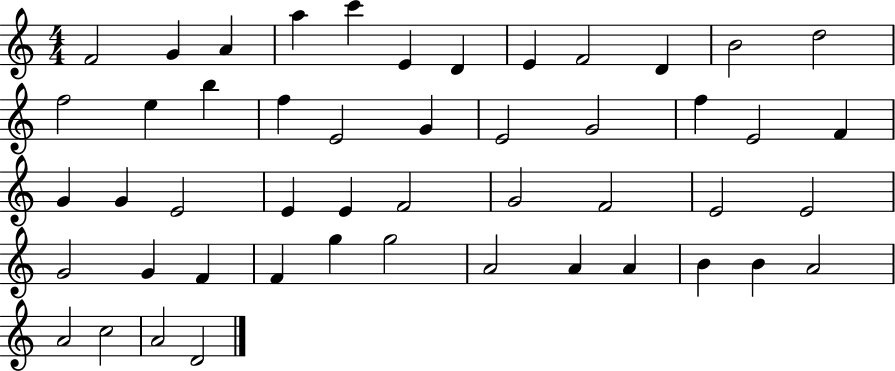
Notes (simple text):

F4/h G4/q A4/q A5/q C6/q E4/q D4/q E4/q F4/h D4/q B4/h D5/h F5/h E5/q B5/q F5/q E4/h G4/q E4/h G4/h F5/q E4/h F4/q G4/q G4/q E4/h E4/q E4/q F4/h G4/h F4/h E4/h E4/h G4/h G4/q F4/q F4/q G5/q G5/h A4/h A4/q A4/q B4/q B4/q A4/h A4/h C5/h A4/h D4/h